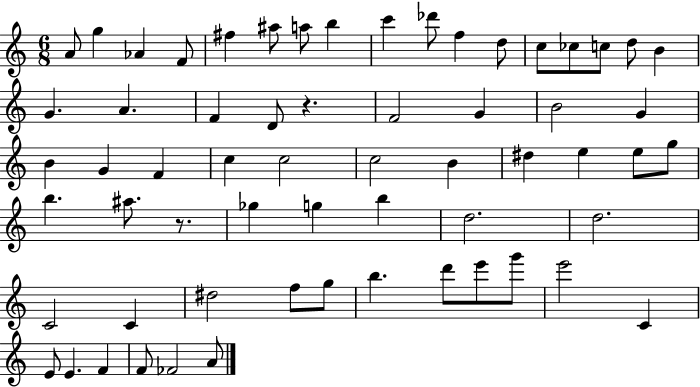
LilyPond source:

{
  \clef treble
  \numericTimeSignature
  \time 6/8
  \key c \major
  a'8 g''4 aes'4 f'8 | fis''4 ais''8 a''8 b''4 | c'''4 des'''8 f''4 d''8 | c''8 ces''8 c''8 d''8 b'4 | \break g'4. a'4. | f'4 d'8 r4. | f'2 g'4 | b'2 g'4 | \break b'4 g'4 f'4 | c''4 c''2 | c''2 b'4 | dis''4 e''4 e''8 g''8 | \break b''4. ais''8. r8. | ges''4 g''4 b''4 | d''2. | d''2. | \break c'2 c'4 | dis''2 f''8 g''8 | b''4. d'''8 e'''8 g'''8 | e'''2 c'4 | \break e'8 e'4. f'4 | f'8 fes'2 a'8 | \bar "|."
}